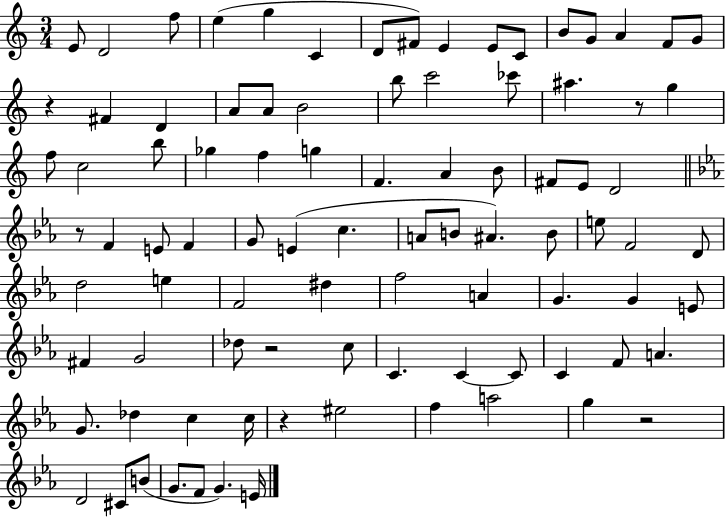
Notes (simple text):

E4/e D4/h F5/e E5/q G5/q C4/q D4/e F#4/e E4/q E4/e C4/e B4/e G4/e A4/q F4/e G4/e R/q F#4/q D4/q A4/e A4/e B4/h B5/e C6/h Cb6/e A#5/q. R/e G5/q F5/e C5/h B5/e Gb5/q F5/q G5/q F4/q. A4/q B4/e F#4/e E4/e D4/h R/e F4/q E4/e F4/q G4/e E4/q C5/q. A4/e B4/e A#4/q. B4/e E5/e F4/h D4/e D5/h E5/q F4/h D#5/q F5/h A4/q G4/q. G4/q E4/e F#4/q G4/h Db5/e R/h C5/e C4/q. C4/q C4/e C4/q F4/e A4/q. G4/e. Db5/q C5/q C5/s R/q E#5/h F5/q A5/h G5/q R/h D4/h C#4/e B4/e G4/e. F4/e G4/q. E4/s